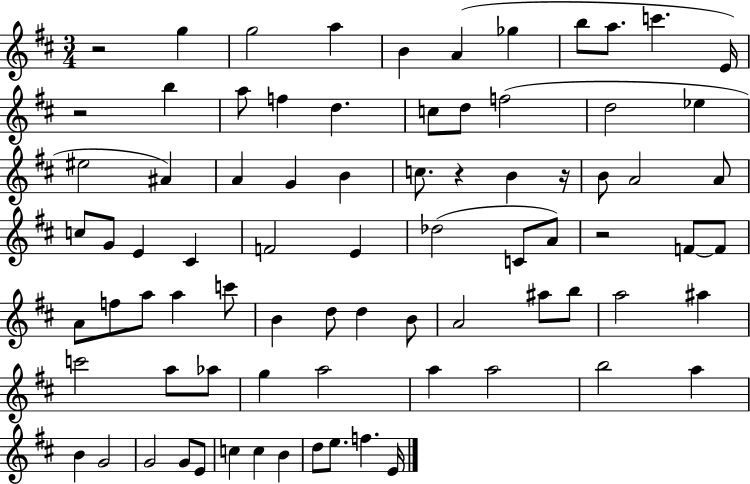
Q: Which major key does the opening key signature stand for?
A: D major